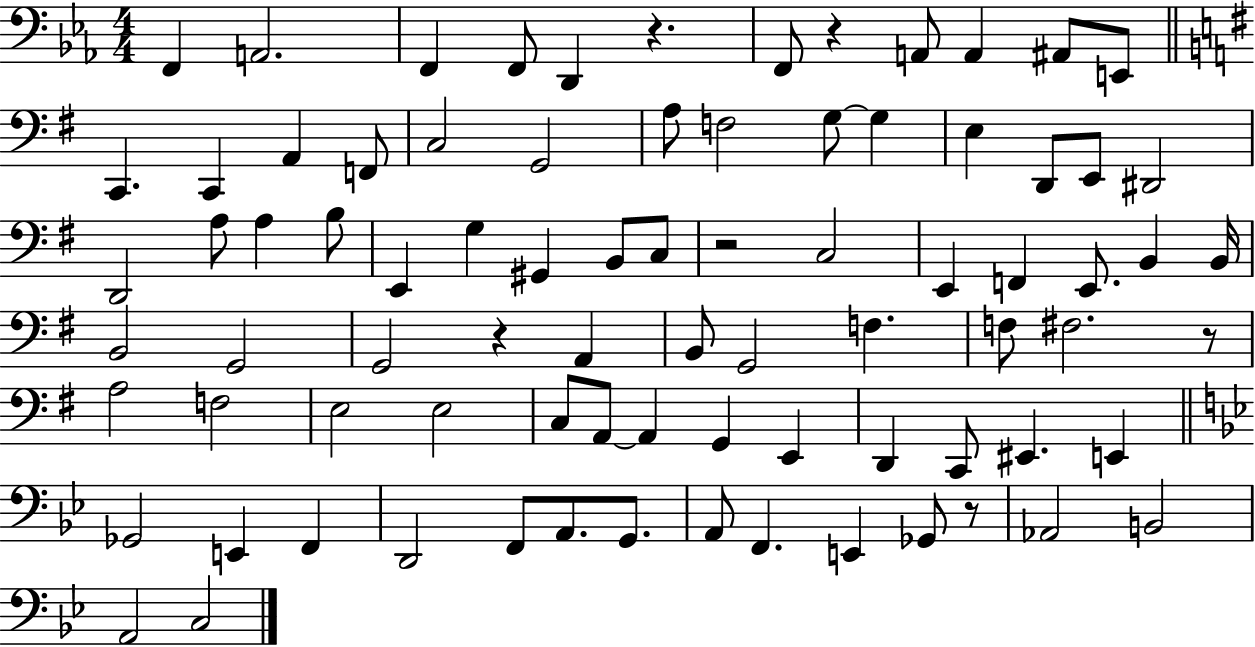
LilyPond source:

{
  \clef bass
  \numericTimeSignature
  \time 4/4
  \key ees \major
  f,4 a,2. | f,4 f,8 d,4 r4. | f,8 r4 a,8 a,4 ais,8 e,8 | \bar "||" \break \key g \major c,4. c,4 a,4 f,8 | c2 g,2 | a8 f2 g8~ g4 | e4 d,8 e,8 dis,2 | \break d,2 a8 a4 b8 | e,4 g4 gis,4 b,8 c8 | r2 c2 | e,4 f,4 e,8. b,4 b,16 | \break b,2 g,2 | g,2 r4 a,4 | b,8 g,2 f4. | f8 fis2. r8 | \break a2 f2 | e2 e2 | c8 a,8~ a,4 g,4 e,4 | d,4 c,8 eis,4. e,4 | \break \bar "||" \break \key g \minor ges,2 e,4 f,4 | d,2 f,8 a,8. g,8. | a,8 f,4. e,4 ges,8 r8 | aes,2 b,2 | \break a,2 c2 | \bar "|."
}